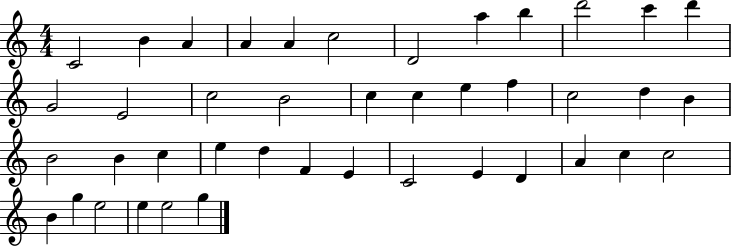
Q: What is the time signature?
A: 4/4